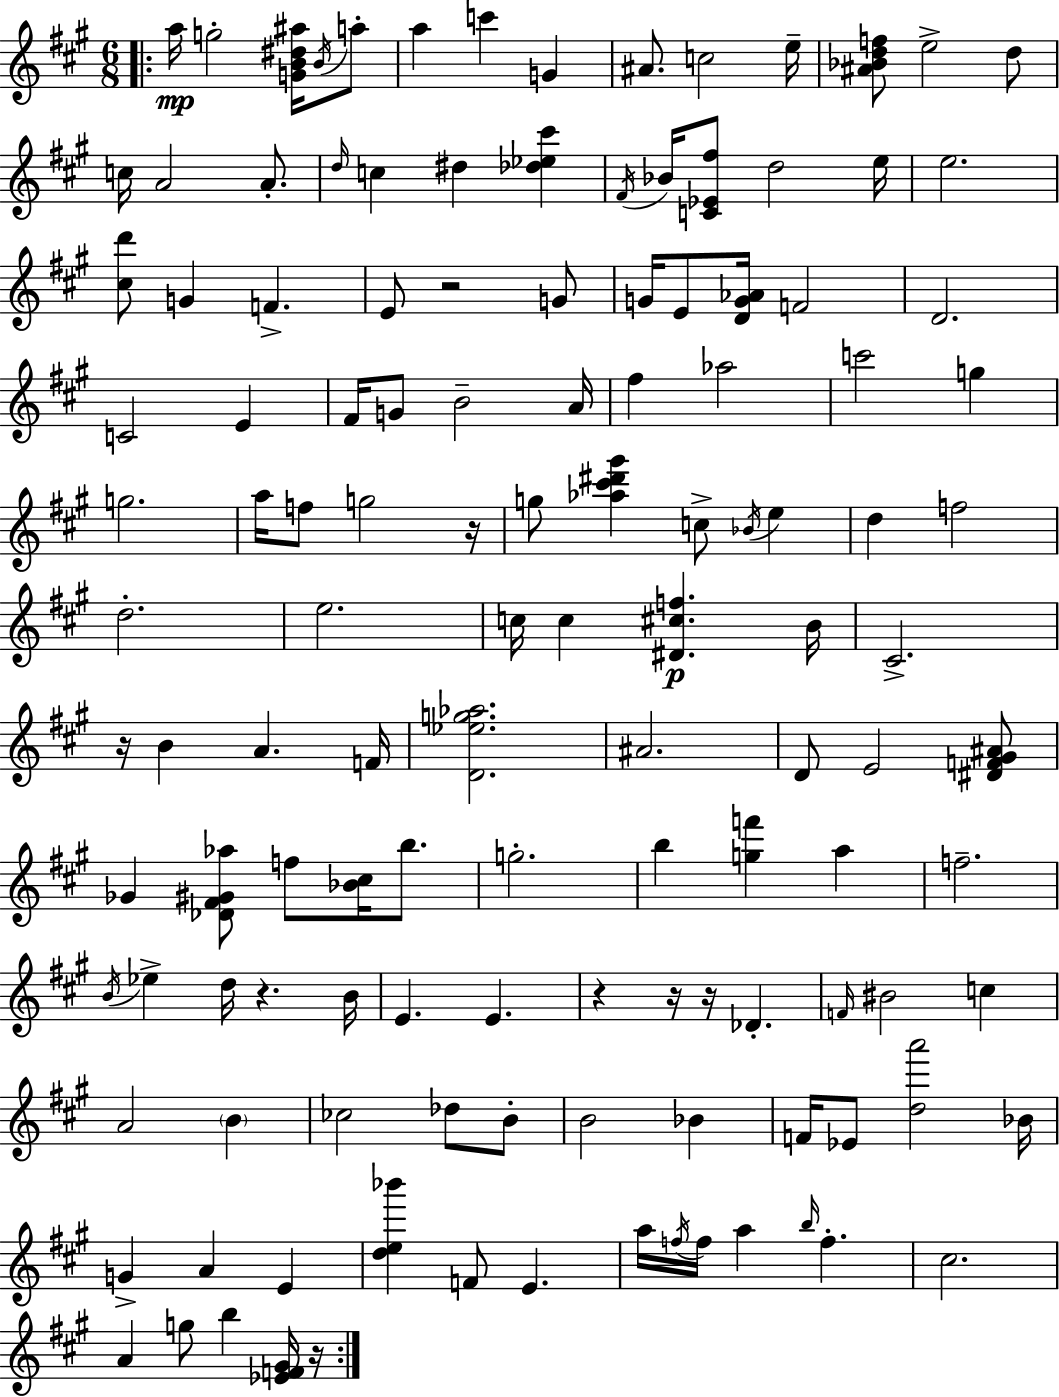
{
  \clef treble
  \numericTimeSignature
  \time 6/8
  \key a \major
  \repeat volta 2 { \bar ".|:" a''16\mp g''2-. <g' b' dis'' ais''>16 \acciaccatura { b'16 } a''8-. | a''4 c'''4 g'4 | ais'8. c''2 e''16-- | <ais' bes' d'' f''>8 e''2-> d''8 | \break c''16 a'2 a'8.-. | \grace { d''16 } c''4 dis''4 <des'' ees'' cis'''>4 | \acciaccatura { fis'16 } bes'16 <c' ees' fis''>8 d''2 e''16 | e''2. | \break <cis'' d'''>8 g'4 f'4.-> | e'8 r2 g'8 | g'16 e'8 <d' g' aes'>16 f'2 | d'2. | \break c'2 e'4 | fis'16 g'8 b'2-- a'16 | fis''4 aes''2 | c'''2 g''4 | \break g''2. | a''16 f''8 g''2 r16 | g''8 <aes'' cis''' dis''' gis'''>4 c''8-> \acciaccatura { bes'16 } e''4 | d''4 f''2 | \break d''2.-. | e''2. | c''16 c''4 <dis' cis'' f''>4.\p b'16 | cis'2.-> | \break r16 b'4 a'4. f'16 | <d' ees'' g'' aes''>2. | ais'2. | d'8 e'2 <dis' f' gis' ais'>8 | \break ges'4 <des' fis' gis' aes''>8 f''8 <bes' cis''>16 b''8. | g''2.-. | b''4 <g'' f'''>4 a''4 | f''2.-- | \break \acciaccatura { b'16 } ees''4-> d''16 r4. b'16 | e'4. e'4. | r4 r16 r16 des'4.-. | \grace { f'16 } bis'2 c''4 | \break a'2 \parenthesize b'4 | ces''2 des''8 b'8-. | b'2 bes'4 | f'16 ees'8 <d'' a'''>2 bes'16 | \break g'4-> a'4 e'4 | <d'' e'' bes'''>4 f'8 e'4. | a''16 \acciaccatura { f''16 } f''16 a''4 \grace { b''16 } f''4.-. | cis''2. | \break a'4 g''8 b''4 <ees' f' gis'>16 r16 | }
}